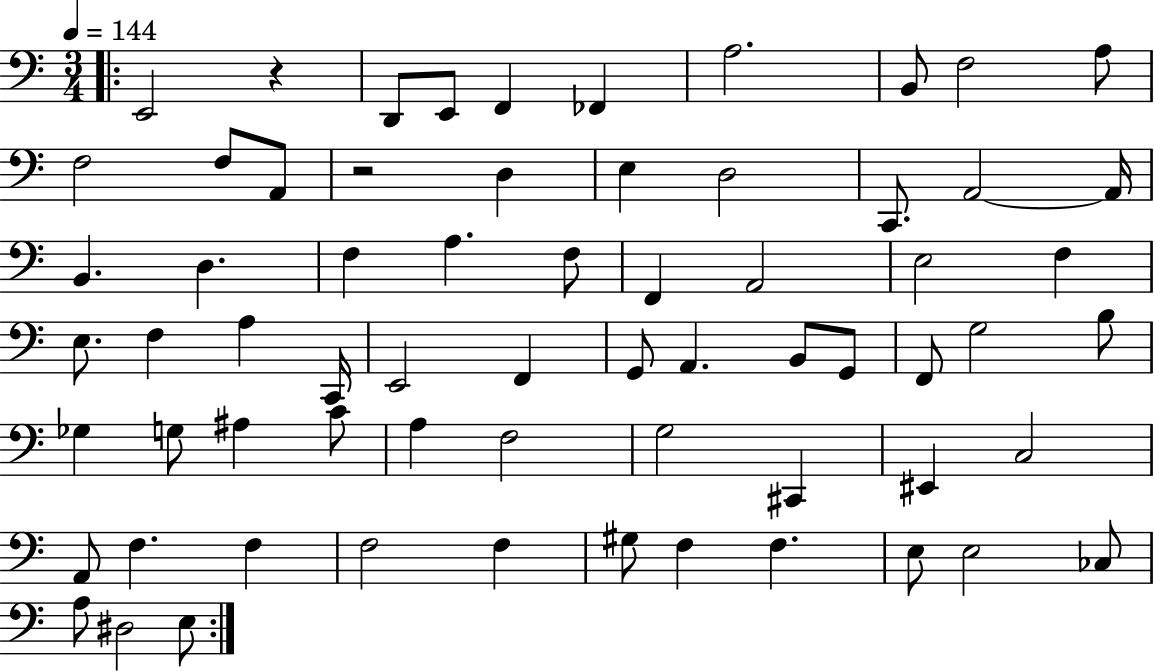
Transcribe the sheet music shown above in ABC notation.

X:1
T:
M:3/4
L:1/8
Q:1/4=144
K:C clef=bass
|: E,,4 z2 | D,, E,, F,,2 _F,,2 | A,6 | B,, F,4 A, |
F,4 F, A,, | z4 D,2 | E,2 D,4 | C,,3/2 A,,4- A,,/2 |
B,,3 D,3 | F,2 A,3 F, | F,,2 A,,4 | E,4 F,2 |
E,3/2 F,2 A,2 C,,/2 | E,,4 F,,2 | G,, A,,3 B,, G,, | F,, G,4 B, |
_G,2 =G, ^A,2 C | A,2 F,4 | G,4 ^C,,2 | ^E,,2 C,4 |
A,, F,3 F,2 | F,4 F,2 | ^G, F,2 F,3 | E, E,4 _C, |
A, ^D,4 E, :|